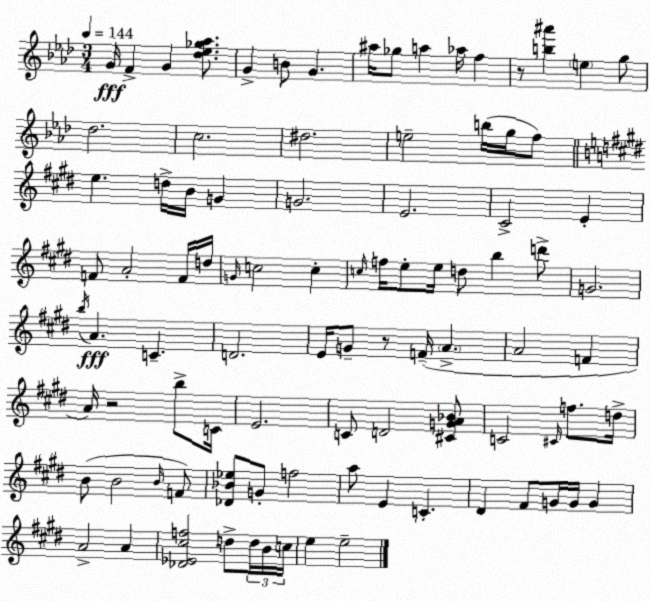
X:1
T:
M:3/4
L:1/8
Q:1/4=144
K:Ab
!fff!G/2 !accent!F2 G2 [de_ga]3/2 | !accent!G2 =B G3 | ^a/2 _g =a2 _a/2 f2 | z [=b^a']2 =e2 g |
d6 | c6 | ^d6 | !tenuto!=e4 (=b/2 g/2 f) ||
K:E
e3 !accent!=d/2 B/2 =G2 | =G6 | E6 | !accent!C4 .E2 |
=F .A4 =F/2 =d/2 | {=G/2} =c4 .=c2 | {=c/2} =f/2 .e e/2 =d b2 !accent!=d' | =G6 |
{/b/2} !fff!A3 !tenuto!=C3 | =D6 | E/2 !tenuto!=G z (!tenuto!=F/2 !accent!A3 | A4 =F2 |
A/2) z4 !accent!b =C/2 | E6 | =C =D4 [^C=GA_B] | =C4 {^C/2} =f3/2 !accent!=d/2 |
(B B4 {B/2} =F) | [_D_B_e] .=G =f4 | a E2 .=C3 | D2 F =G/2 =G/2 =G2 |
!accent!A4 A2 | [_D_Ec=f]4 !accent!=d (3=d/2 B/2 =c/2 | e2 !tenuto!e4 |]